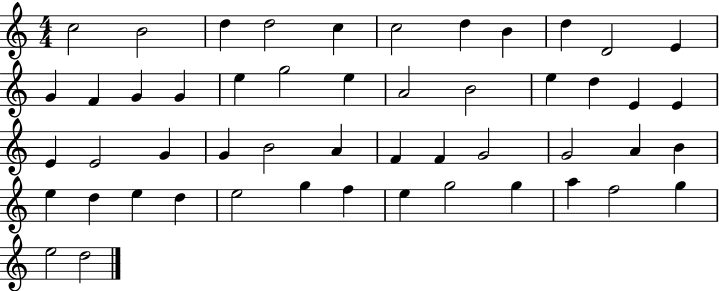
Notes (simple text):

C5/h B4/h D5/q D5/h C5/q C5/h D5/q B4/q D5/q D4/h E4/q G4/q F4/q G4/q G4/q E5/q G5/h E5/q A4/h B4/h E5/q D5/q E4/q E4/q E4/q E4/h G4/q G4/q B4/h A4/q F4/q F4/q G4/h G4/h A4/q B4/q E5/q D5/q E5/q D5/q E5/h G5/q F5/q E5/q G5/h G5/q A5/q F5/h G5/q E5/h D5/h